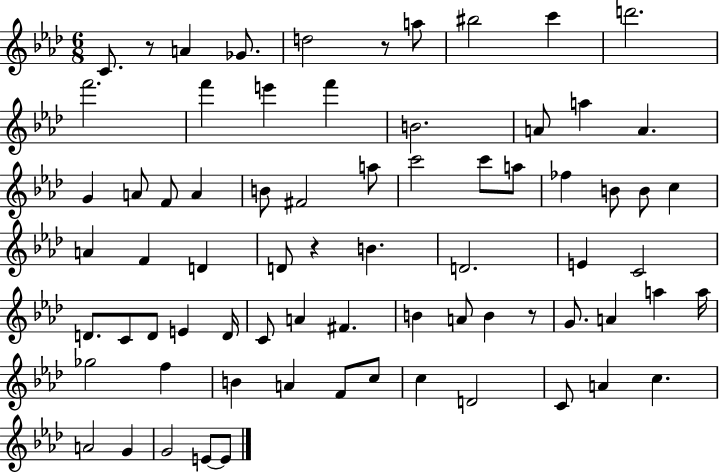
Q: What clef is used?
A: treble